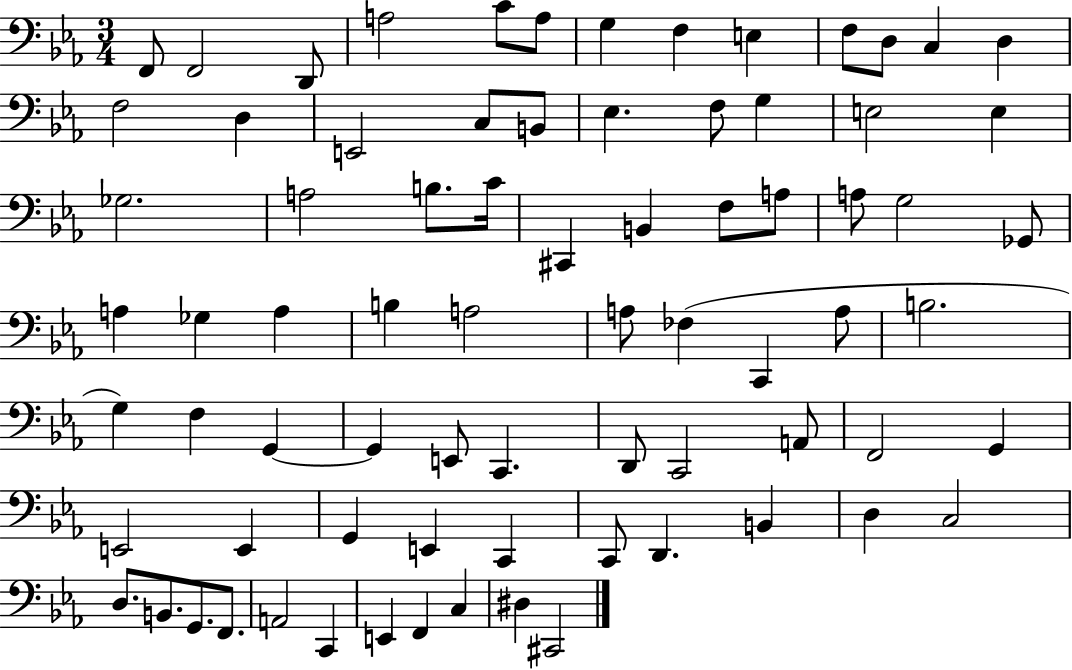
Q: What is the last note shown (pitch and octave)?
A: C#2